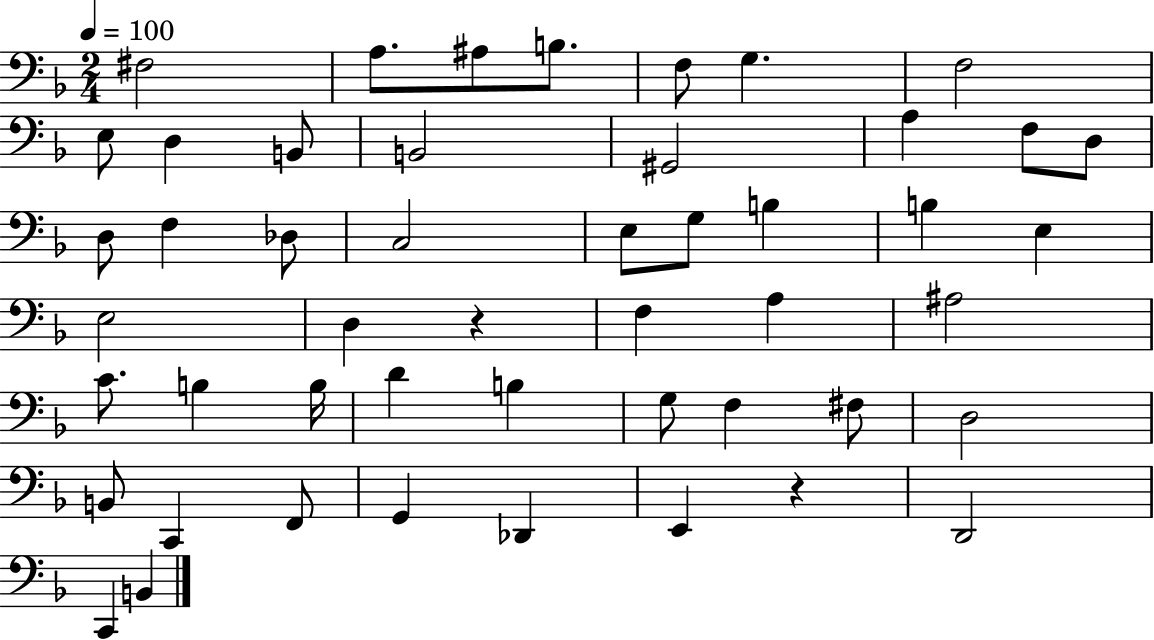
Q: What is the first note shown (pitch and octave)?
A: F#3